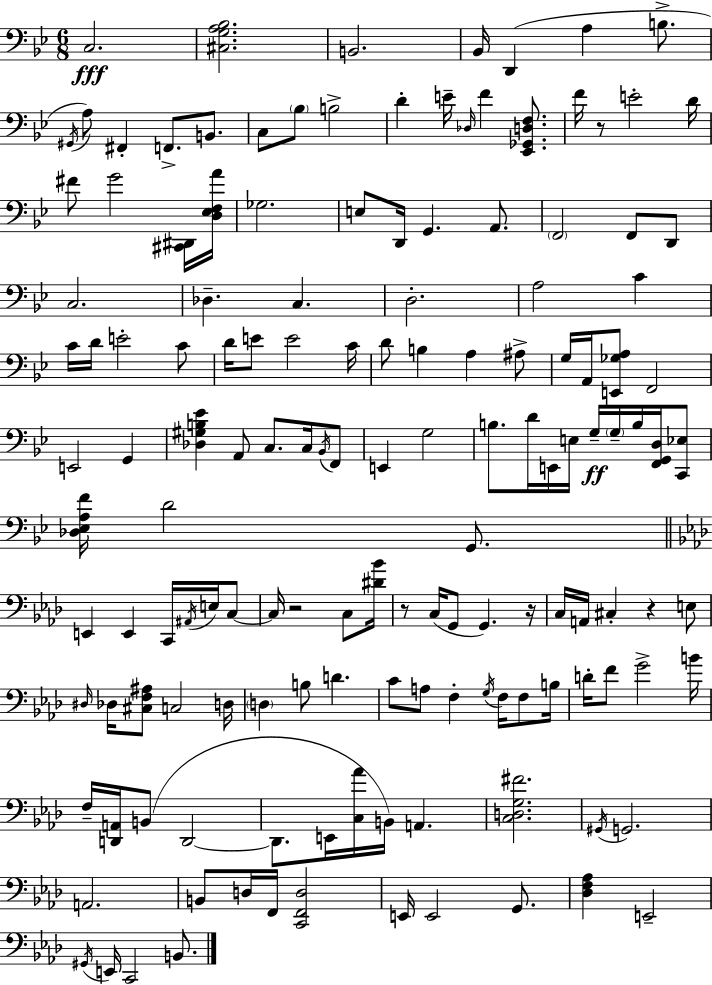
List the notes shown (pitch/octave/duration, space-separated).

C3/h. [C#3,G3,A3,Bb3]/h. B2/h. Bb2/s D2/q A3/q B3/e. {G#2/s} A3/e F#2/q F2/e. B2/e. C3/e Bb3/e B3/h D4/q E4/s {Db3/s} F4/q [Eb2,Gb2,D3,F3]/e. F4/s R/e E4/h D4/s F#4/e G4/h [C#2,D#2]/s [D3,Eb3,F3,A4]/s Gb3/h. E3/e D2/s G2/q. A2/e. F2/h F2/e D2/e C3/h. Db3/q. C3/q. D3/h. A3/h C4/q C4/s D4/s E4/h C4/e D4/s E4/e E4/h C4/s D4/e B3/q A3/q A#3/e G3/s A2/s [E2,Gb3,A3]/e F2/h E2/h G2/q [Db3,G#3,B3,Eb4]/q A2/e C3/e. C3/s {Bb2/s} F2/e E2/q G3/h B3/e. D4/s E2/s E3/s G3/s G3/s B3/s [F2,G2,D3]/s [C2,Eb3]/e [Db3,Eb3,A3,F4]/s D4/h G2/e. E2/q E2/q C2/s {A#2/s} E3/s C3/e C3/s R/h C3/e [D#4,Bb4]/s R/e C3/s G2/e G2/q. R/s C3/s A2/s C#3/q R/q E3/e {D#3/s} Db3/s [C#3,F3,A#3]/e C3/h D3/s D3/q B3/e D4/q. C4/e A3/e F3/q {G3/s} F3/s F3/e B3/s D4/s F4/e G4/h B4/s F3/s [D2,A2]/s B2/e D2/h D2/e. E2/s [C3,Ab4]/s B2/s A2/q. [C3,D3,G3,F#4]/h. {G#2/s} G2/h. A2/h. B2/e D3/s F2/s [C2,F2,D3]/h E2/s E2/h G2/e. [Db3,F3,Ab3]/q E2/h {G#2/s} E2/s C2/h B2/e.